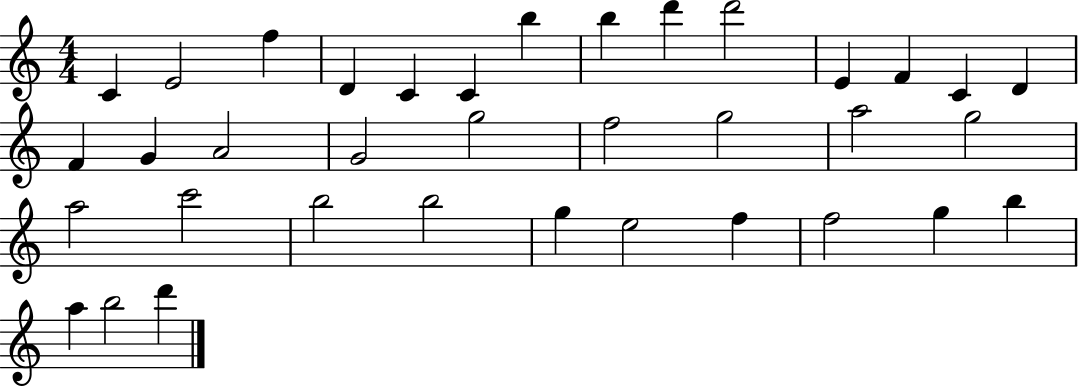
{
  \clef treble
  \numericTimeSignature
  \time 4/4
  \key c \major
  c'4 e'2 f''4 | d'4 c'4 c'4 b''4 | b''4 d'''4 d'''2 | e'4 f'4 c'4 d'4 | \break f'4 g'4 a'2 | g'2 g''2 | f''2 g''2 | a''2 g''2 | \break a''2 c'''2 | b''2 b''2 | g''4 e''2 f''4 | f''2 g''4 b''4 | \break a''4 b''2 d'''4 | \bar "|."
}